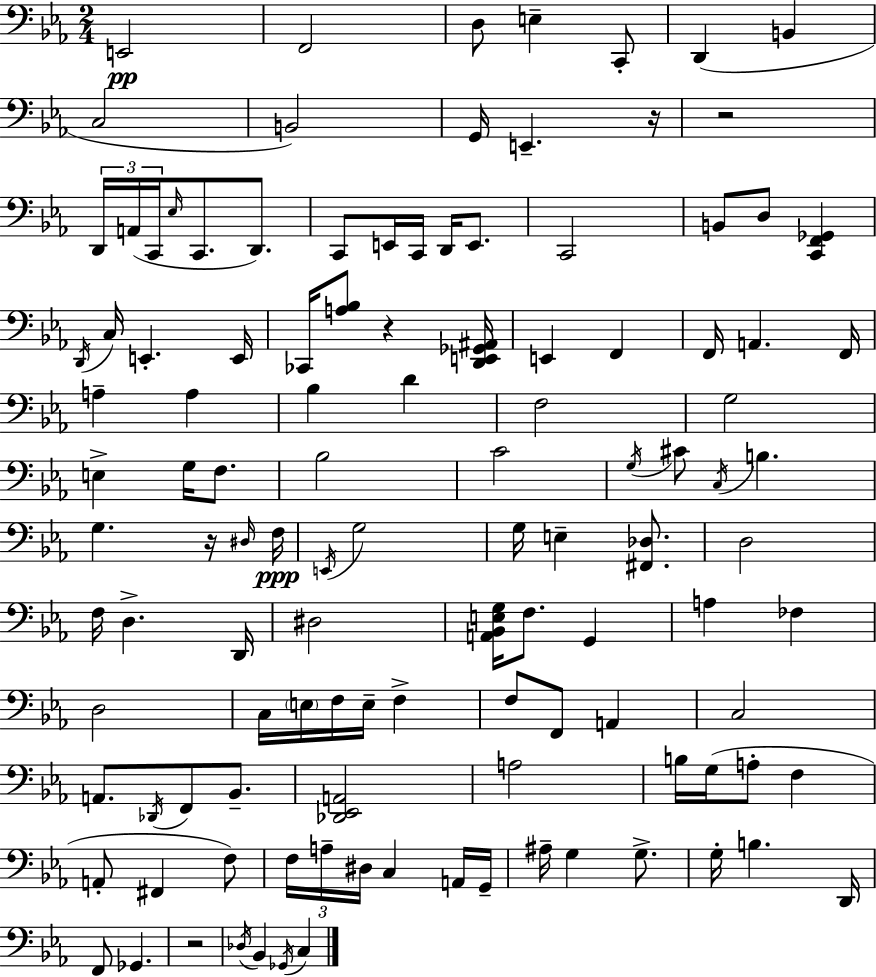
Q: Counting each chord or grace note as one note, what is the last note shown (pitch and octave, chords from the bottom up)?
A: C3